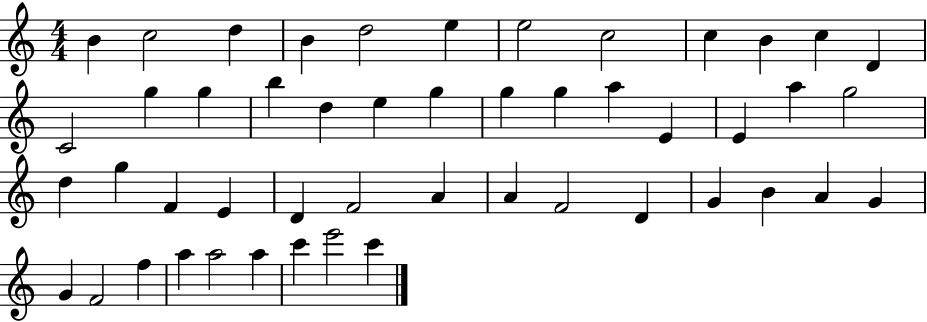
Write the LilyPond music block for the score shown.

{
  \clef treble
  \numericTimeSignature
  \time 4/4
  \key c \major
  b'4 c''2 d''4 | b'4 d''2 e''4 | e''2 c''2 | c''4 b'4 c''4 d'4 | \break c'2 g''4 g''4 | b''4 d''4 e''4 g''4 | g''4 g''4 a''4 e'4 | e'4 a''4 g''2 | \break d''4 g''4 f'4 e'4 | d'4 f'2 a'4 | a'4 f'2 d'4 | g'4 b'4 a'4 g'4 | \break g'4 f'2 f''4 | a''4 a''2 a''4 | c'''4 e'''2 c'''4 | \bar "|."
}